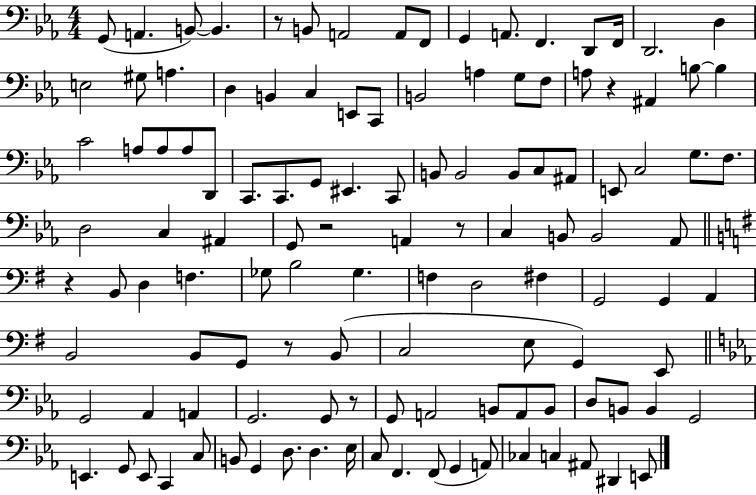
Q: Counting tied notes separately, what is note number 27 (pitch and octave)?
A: F3